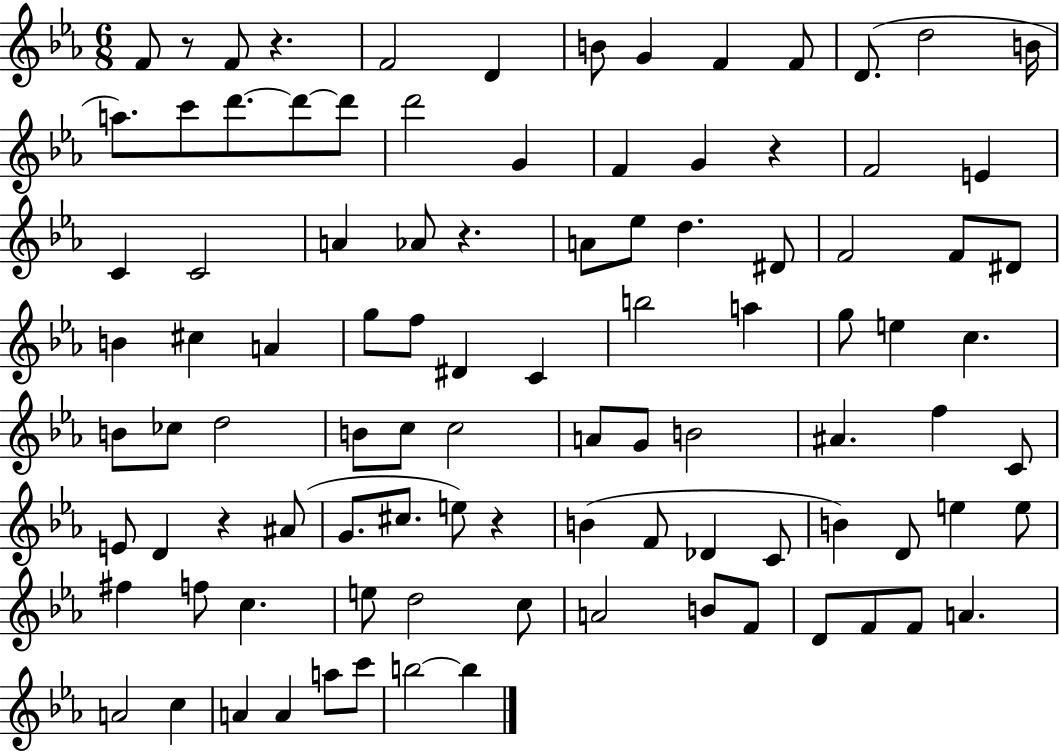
X:1
T:
M:6/8
L:1/8
K:Eb
F z F z3 | F4 D2 | =B G2 F2 F | (D3/2 d4 =B/2 |
=a3/2) c' d'3/2- d'- d' | d'4 G2 | F2 G2 z2 | F4 =E2 |
C2 C4 | =A2 _A z3 | =A e d3 ^D | F4 F ^D |
=B2 ^c2 =A2 | g f ^D2 C2 | =b4 =a2 | g =e2 c3 |
=B _c d4 | =B c c4 | =A G =B4 | ^A3 f2 C |
=E D2 z2 (^A | G3/2 ^c3/2 =e) z2 | (=B2 F _D2 C | =B2) D =e2 =e |
^f2 =f c3 | =e d4 c | =A4 =B F | D F F =A3 |
=A4 c2 | =A2 =A2 =a c' | =b4- =b2 |]